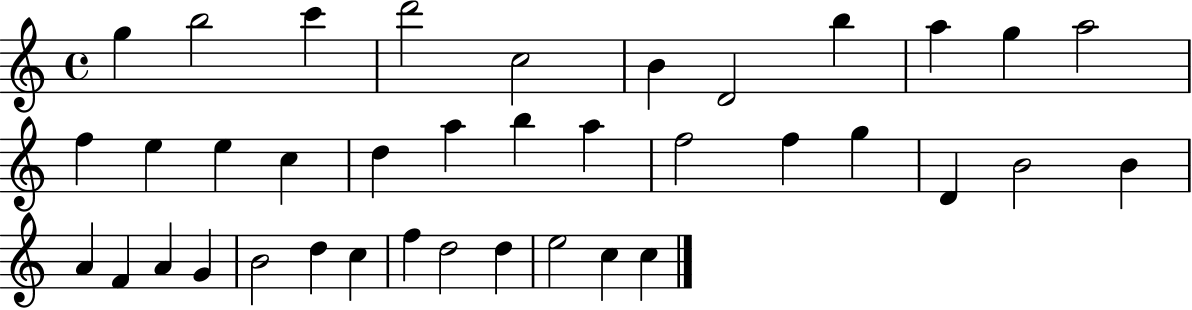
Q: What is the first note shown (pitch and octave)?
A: G5